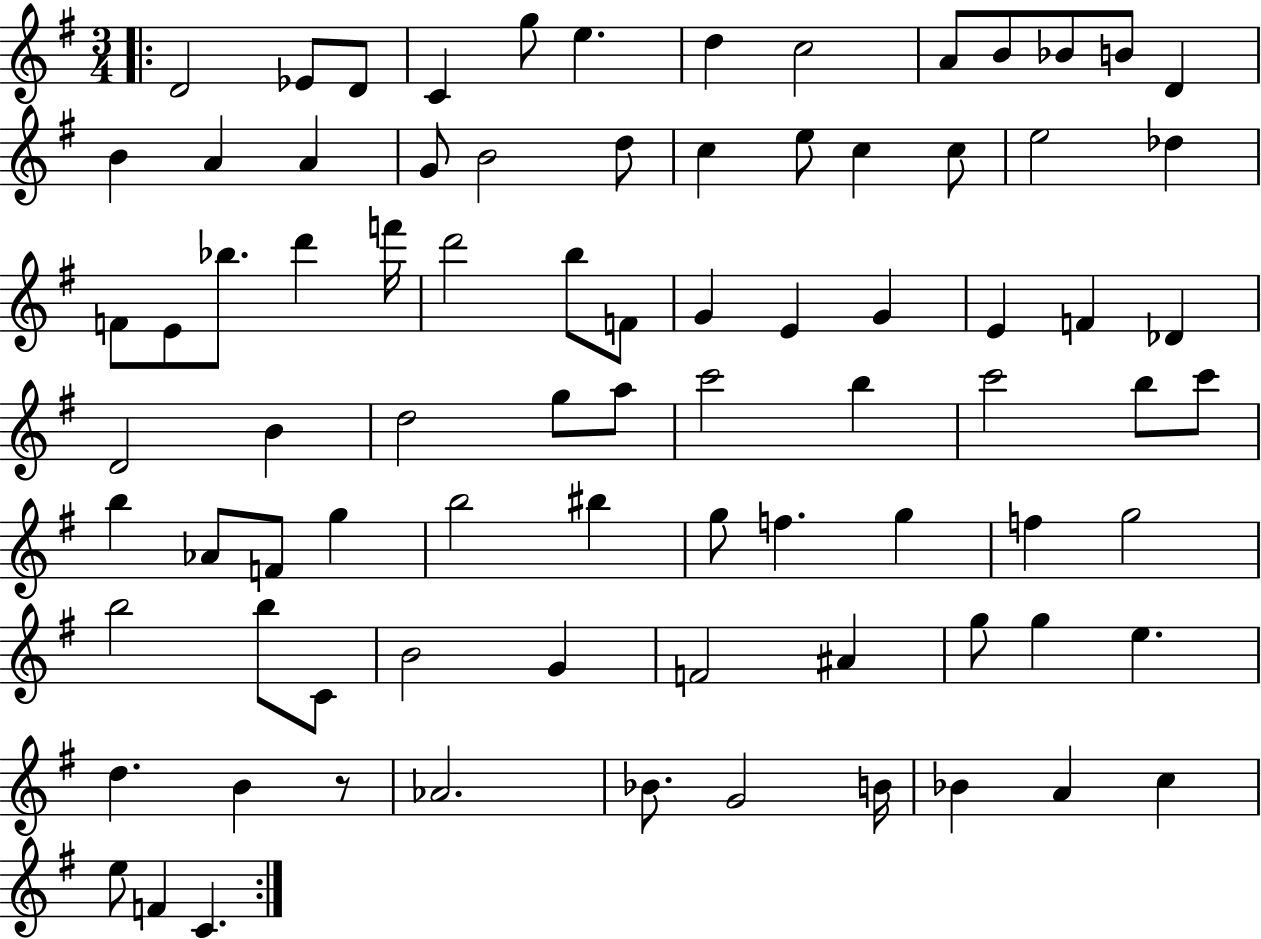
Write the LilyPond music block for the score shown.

{
  \clef treble
  \numericTimeSignature
  \time 3/4
  \key g \major
  \repeat volta 2 { \bar ".|:" d'2 ees'8 d'8 | c'4 g''8 e''4. | d''4 c''2 | a'8 b'8 bes'8 b'8 d'4 | \break b'4 a'4 a'4 | g'8 b'2 d''8 | c''4 e''8 c''4 c''8 | e''2 des''4 | \break f'8 e'8 bes''8. d'''4 f'''16 | d'''2 b''8 f'8 | g'4 e'4 g'4 | e'4 f'4 des'4 | \break d'2 b'4 | d''2 g''8 a''8 | c'''2 b''4 | c'''2 b''8 c'''8 | \break b''4 aes'8 f'8 g''4 | b''2 bis''4 | g''8 f''4. g''4 | f''4 g''2 | \break b''2 b''8 c'8 | b'2 g'4 | f'2 ais'4 | g''8 g''4 e''4. | \break d''4. b'4 r8 | aes'2. | bes'8. g'2 b'16 | bes'4 a'4 c''4 | \break e''8 f'4 c'4. | }
}